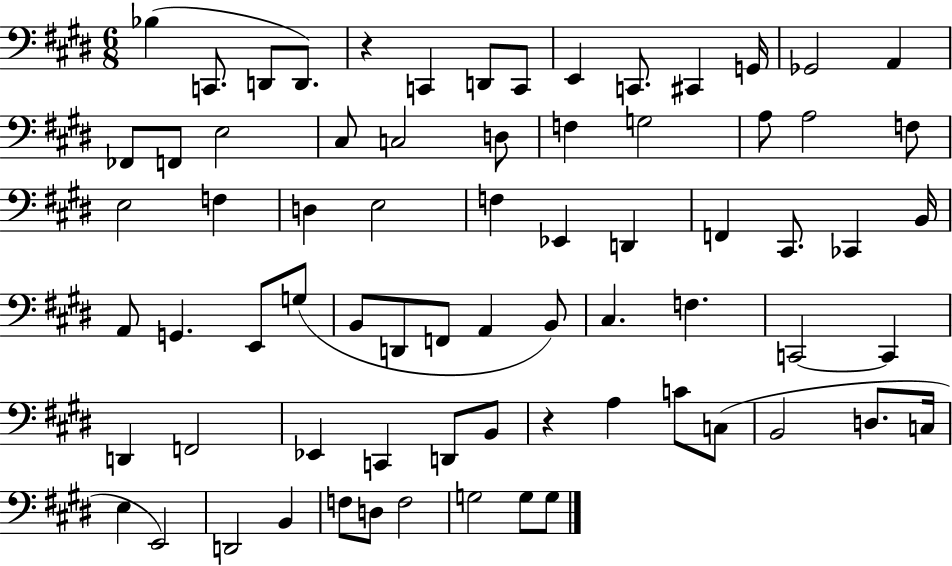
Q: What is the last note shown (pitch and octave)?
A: G3